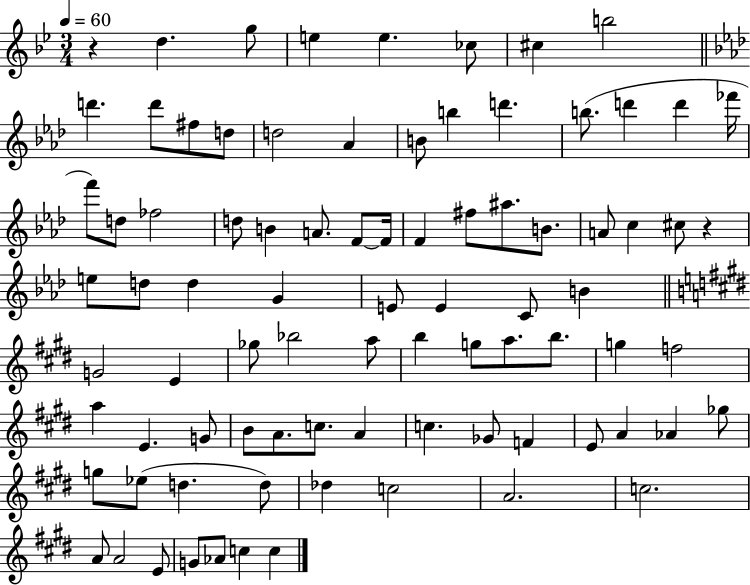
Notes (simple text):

R/q D5/q. G5/e E5/q E5/q. Cb5/e C#5/q B5/h D6/q. D6/e F#5/e D5/e D5/h Ab4/q B4/e B5/q D6/q. B5/e. D6/q D6/q Fb6/s F6/e D5/e Fb5/h D5/e B4/q A4/e. F4/e F4/s F4/q F#5/e A#5/e. B4/e. A4/e C5/q C#5/e R/q E5/e D5/e D5/q G4/q E4/e E4/q C4/e B4/q G4/h E4/q Gb5/e Bb5/h A5/e B5/q G5/e A5/e. B5/e. G5/q F5/h A5/q E4/q. G4/e B4/e A4/e. C5/e. A4/q C5/q. Gb4/e F4/q E4/e A4/q Ab4/q Gb5/e G5/e Eb5/e D5/q. D5/e Db5/q C5/h A4/h. C5/h. A4/e A4/h E4/e G4/e Ab4/e C5/q C5/q